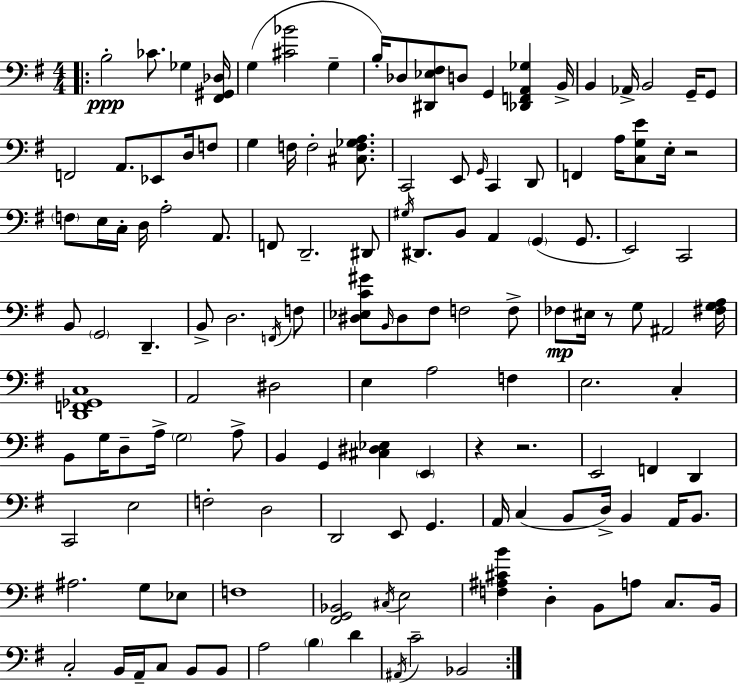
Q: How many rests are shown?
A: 4